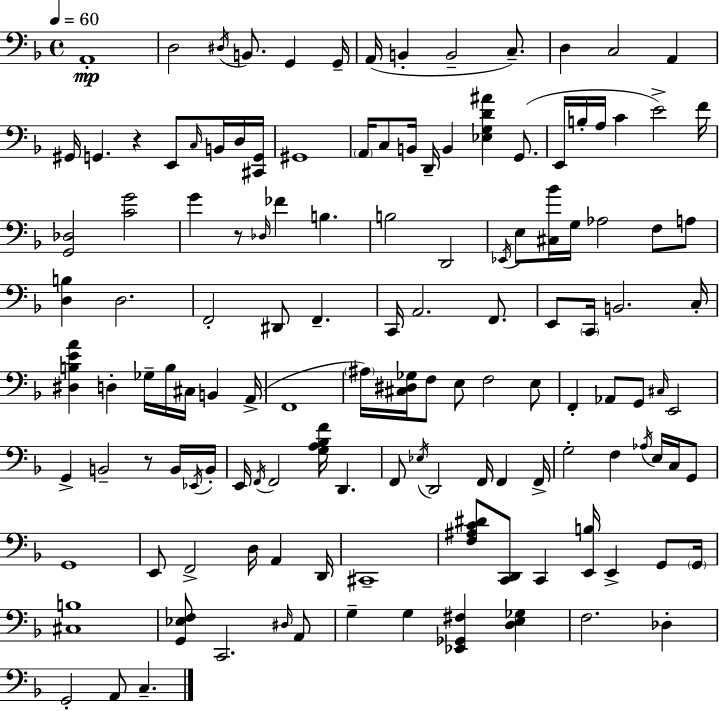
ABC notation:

X:1
T:
M:C
L:1/8
Q:1/4=60
K:F clef=bass
!mp!.A,,8 | D,4 {/^D,/2} =B,,3/2 G,,2 !tenuto!G,,/2 | (A,,/2 .=B,,2 !tenuto!=B,,4 !tenuto!C,3/2) | D,2 C,4 A,,2 |
^G,,/2 =G,,3 z2 E,, {C,/2} =B,,/2 D,/2 [^C,,=G,,]/2 | ^G,,8 | A,,/2 C, =B,,/2 !tenuto!D,,/2 =B,,2 [_E,G,D^A]2 (G,,3/2 | E,,/2 .=B,/2 A,/2 C2 !accent!E4) F/2 |
[G,,_D,]4 [CG]4 | G2 z {_D,/2} _F2 =B,3 | =B,4 D,,4 | {/_E,,/2} =E, [^C,B]/2 G,/2 _A,4 F, =A, |
[D,=B,]2 D,6 | .F,,4 ^D,, !tenuto!F,,3 | C,,/2 A,,6 F,,3/2 | E,, C,,/2 =B,,6 .C,/2 |
[^D,=B,EA]2 .=D,2 !tenuto!_G,/2 =B,/2 ^C,/2 =B,,2 (!accent!A,,/2 | F,,8 | ^A,/2) [^C,^D,_G,]/2 F, E, F,4 E, | .F,,2 _A,, G,, {^C,/2} E,,4 |
!accent!G,,2 !tenuto!=B,,4 z =B,,/2 {/_E,,/2} .=B,,/2 | E,,/2 {/F,,/2} F,,4 [G,A,B,F]/2 D,,3 | F,, {/_E,/2} D,,4 F,,/2 F,,2 !accent!F,,/2 | .G,4 F,2 {/_A,/2} E,/2 C,/2 G,, |
G,,8 | E,, !accent!F,,4 D,/2 A,,2 D,,/2 | !tenuto!^C,,8 | [F,^A,C^D] [C,,=D,,] C,,2 [E,,=B,]/2 !accent!E,,2 G,, G,,/2 |
[^C,=B,]8 | [G,,_E,F,] C,,6 {^D,/2} A,, | !tenuto!G,2 G,2 [_E,,_G,,^F,]2 [D,=E,_G,]2 | F,6 ._D,2 |
.G,,4 A,, !tenuto!C,3 |]